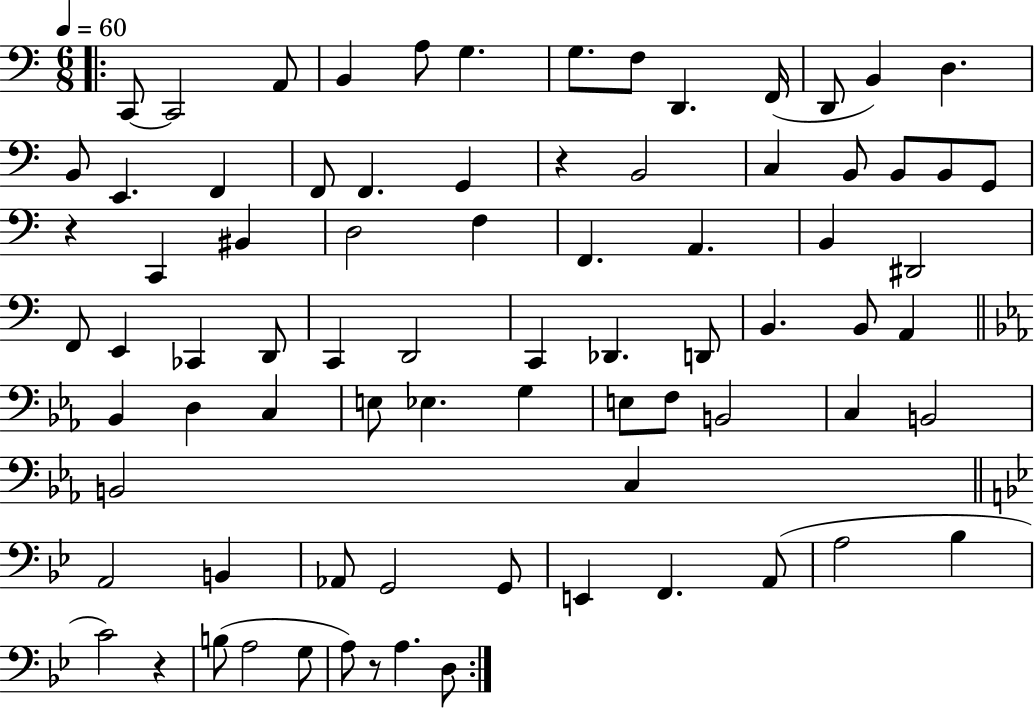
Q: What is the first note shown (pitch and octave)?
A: C2